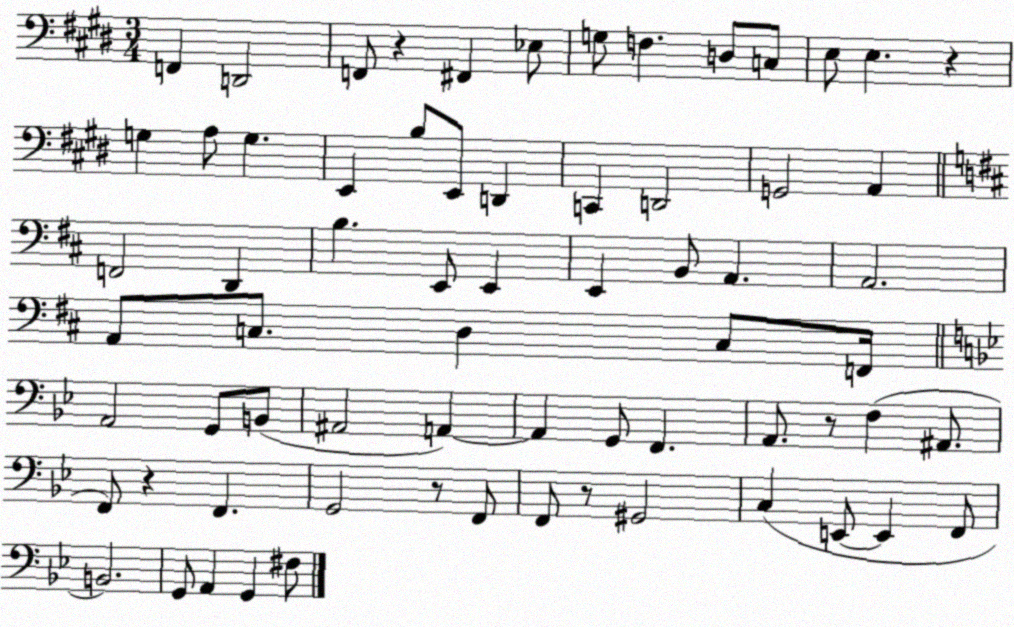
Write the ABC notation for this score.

X:1
T:
M:3/4
L:1/8
K:E clef=bass
=F,,2 =D,,4 | =F,, z2 ^F,,2 _E, | =G, =F,3 =D, =C, | E, E,3 z2 |
=G,2 A, =G,3 | E,,2 B, E,, =D,,2 | =C,,2 =D,,4 | =G,,4 A,,2 ||
K:D clef=bass
=F,,4 D,,2 | B,3 E,, E,,2 | E,,2 B,, A,,3 | A,,6 |
A,, =C,3/2 D,2 =C, =F,,/2 ||
K:Gm clef=bass
A,,4 G,, (=B,, | ^A,,4 =A,,2-) | A,,2 G,, F,,3 | A,,3/2 z (F,2 ^A,,3/2 |
F,,) z2 F,,3 | G,,4 z F,, | F,, z ^G,,4 | (C,2 =E,,- =E,,2 F,, |
=B,,6) | G,, A,,2 G,,2 ^F, |]